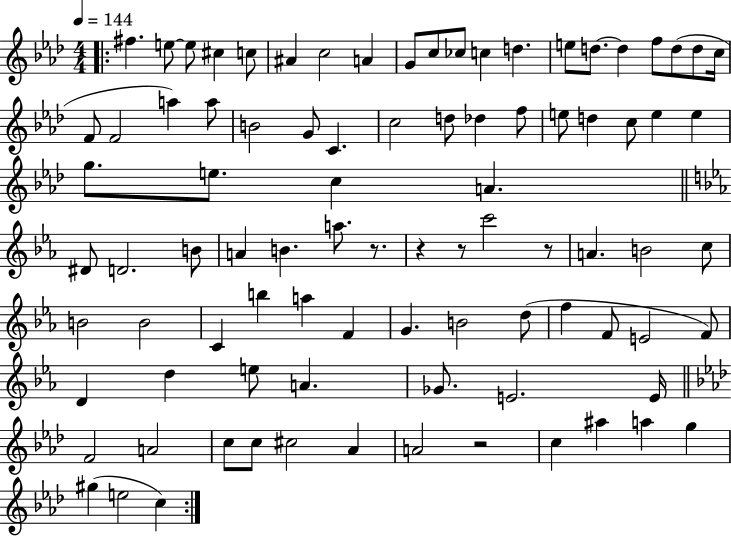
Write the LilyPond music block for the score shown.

{
  \clef treble
  \numericTimeSignature
  \time 4/4
  \key aes \major
  \tempo 4 = 144
  \repeat volta 2 { \bar ".|:" fis''4. e''8~ e''8 cis''4 c''8 | ais'4 c''2 a'4 | g'8 c''8 ces''8 c''4 d''4. | e''8 d''8.~ d''4 f''8 d''8( d''8 c''16 | \break f'8 f'2 a''4) a''8 | b'2 g'8 c'4. | c''2 d''8 des''4 f''8 | e''8 d''4 c''8 e''4 e''4 | \break g''8. e''8. c''4 a'4. | \bar "||" \break \key ees \major dis'8 d'2. b'8 | a'4 b'4. a''8. r8. | r4 r8 c'''2 r8 | a'4. b'2 c''8 | \break b'2 b'2 | c'4 b''4 a''4 f'4 | g'4. b'2 d''8( | f''4 f'8 e'2 f'8) | \break d'4 d''4 e''8 a'4. | ges'8. e'2. e'16 | \bar "||" \break \key aes \major f'2 a'2 | c''8 c''8 cis''2 aes'4 | a'2 r2 | c''4 ais''4 a''4 g''4 | \break gis''4( e''2 c''4) | }
}